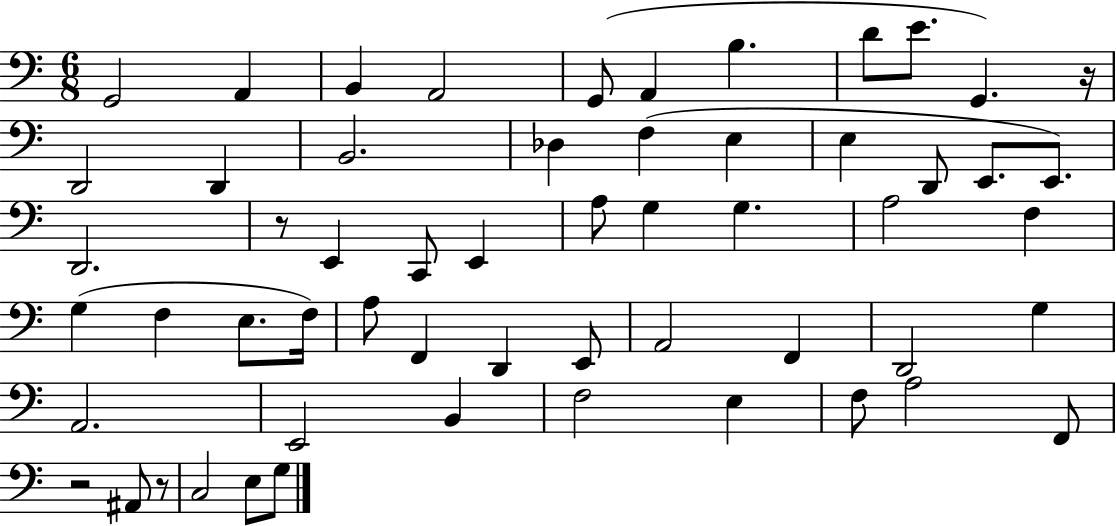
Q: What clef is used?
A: bass